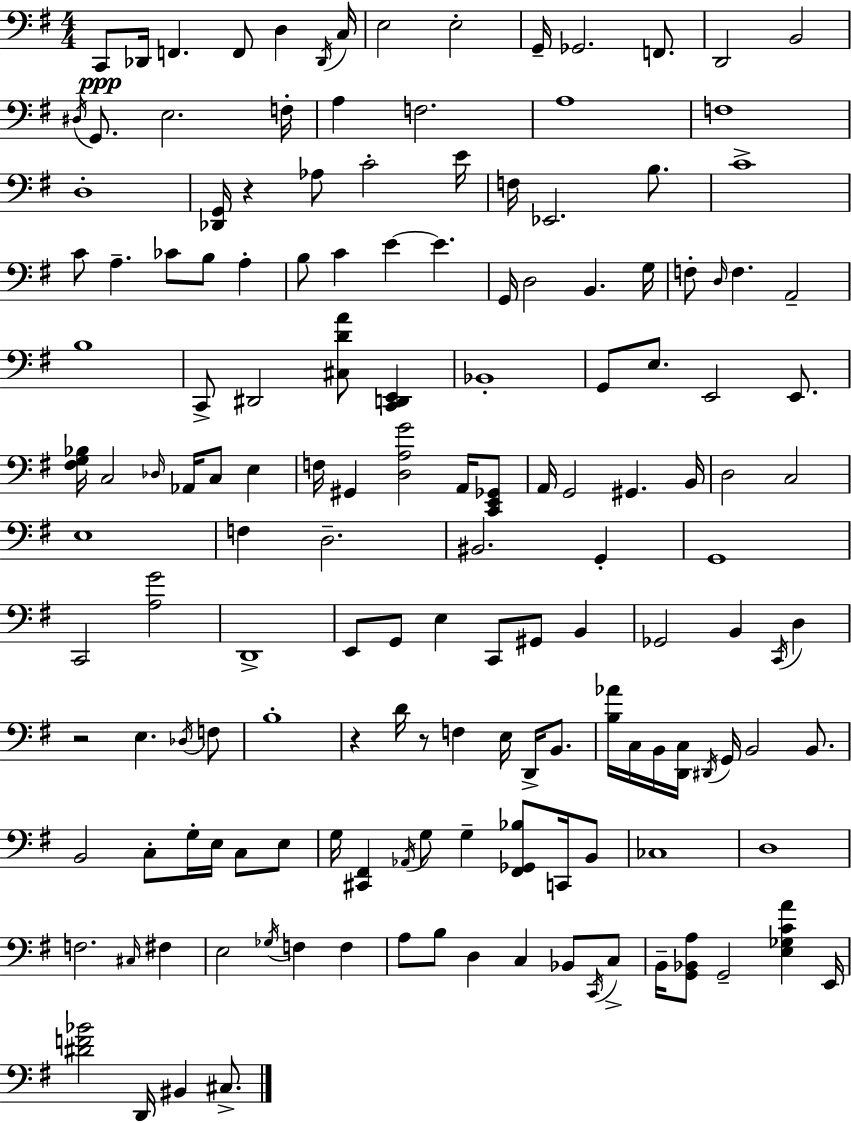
{
  \clef bass
  \numericTimeSignature
  \time 4/4
  \key g \major
  c,8\ppp des,16 f,4. f,8 d4 \acciaccatura { des,16 } c16 | e2 e2-. | g,16-- ges,2. f,8. | d,2 b,2 | \break \acciaccatura { dis16 } g,8. e2. f16-. | a4 f2. | a1 | f1 | \break d1-. | <des, g,>16 r4 aes8 c'2-. e'16 | f16 ees,2. b8. | c'1-> | \break c'8 a4.-- ces'8 b8 a4-. | b8 c'4 e'4~ e'4. | g,16 d2 b,4. g16 | f8-. \grace { d16 } f4. a,2-- | \break b1 | c,8-> dis,2 <cis d' a'>8 <c, d, e,>4 | bes,1-. | g,8 e8. e,2 e,8. | \break <fis g bes>16 c2 \grace { des16 } aes,16 c8 e4 | f16 gis,4 <d a g'>2 a,16 <c, e, ges,>8 | a,16 g,2 gis,4. b,16 | d2 c2 | \break e1 | f4 d2.-- | bis,2. g,4-. | g,1 | \break c,2 <a g'>2 | d,1-> | e,8 g,8 e4 c,8 gis,8 b,4 | ges,2 b,4 \acciaccatura { c,16 } d4 | \break r2 e4. \acciaccatura { des16 } f8 | b1-. | r4 d'16 r8 f4 e16 d,16-> b,8. | <b aes'>16 c16 b,16 <d, c>16 \acciaccatura { dis,16 } g,16 b,2 b,8. | \break b,2 c8-. g16-. e16 c8 e8 | g16 <cis, fis,>4 \acciaccatura { aes,16 } g8 g4-- <fis, ges, bes>8 c,16 b,8 | ces1 | d1 | \break f2. \grace { cis16 } fis4 | e2 \acciaccatura { ges16 } f4 f4 | a8 b8 d4 c4 bes,8 \acciaccatura { c,16 } c8-> | b,16-- <g, bes, a>8 g,2-- <e ges c' a'>4 e,16 | \break <dis' f' bes'>2 d,16 bis,4 cis8.-> | \bar "|."
}